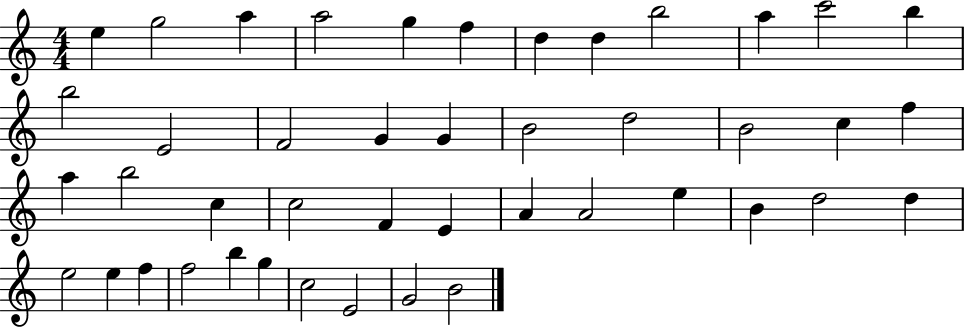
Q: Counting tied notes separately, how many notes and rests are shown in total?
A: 44